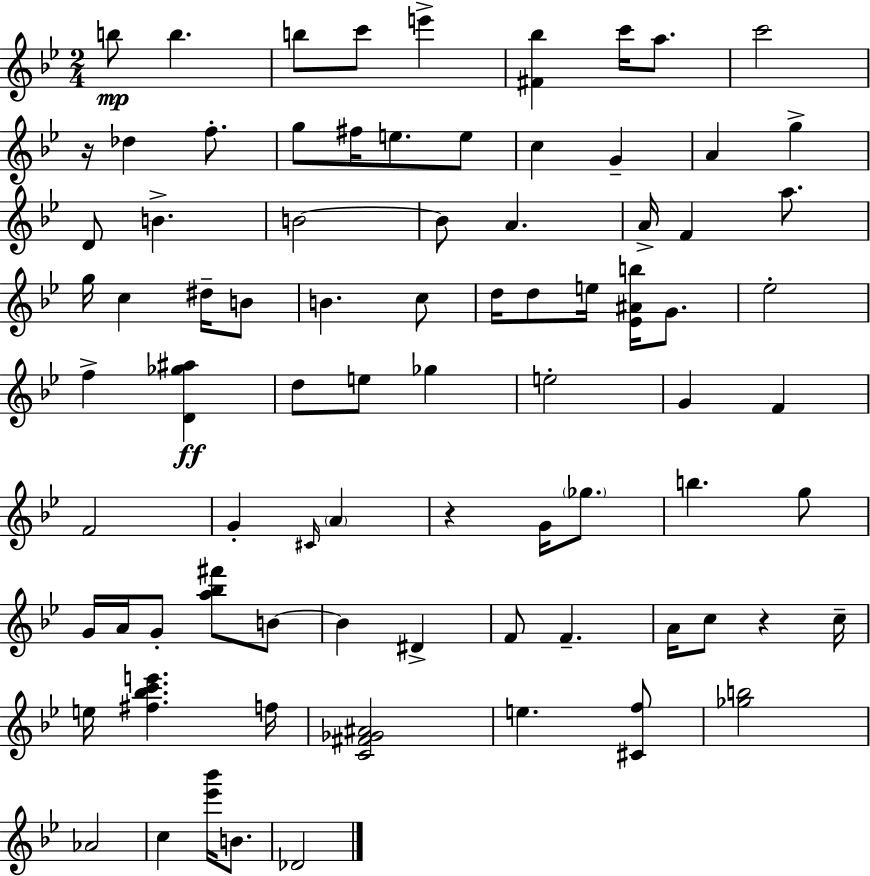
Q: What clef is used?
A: treble